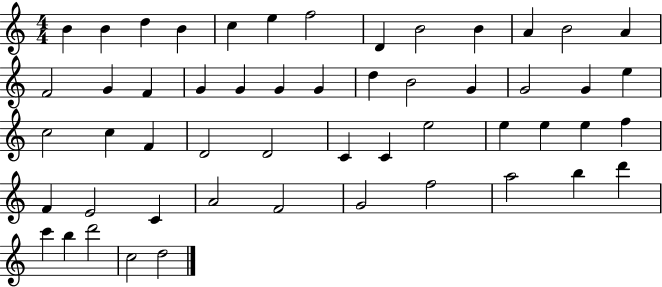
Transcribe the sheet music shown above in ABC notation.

X:1
T:
M:4/4
L:1/8
K:C
B2 B2 d2 B2 | c2 e2 f4 | D2 B4 B2 | A2 B4 A2 |
F4 G2 F2 | G2 G2 G2 G2 | d2 B4 G2 | G4 G2 e2 |
c4 c2 F2 | D4 D4 | C2 C2 e4 | e2 e2 e2 f2 |
F2 E4 C2 | A4 F4 | G4 f4 | a4 b2 d'2 |
c'2 b2 d'4 | c4 d4 |]